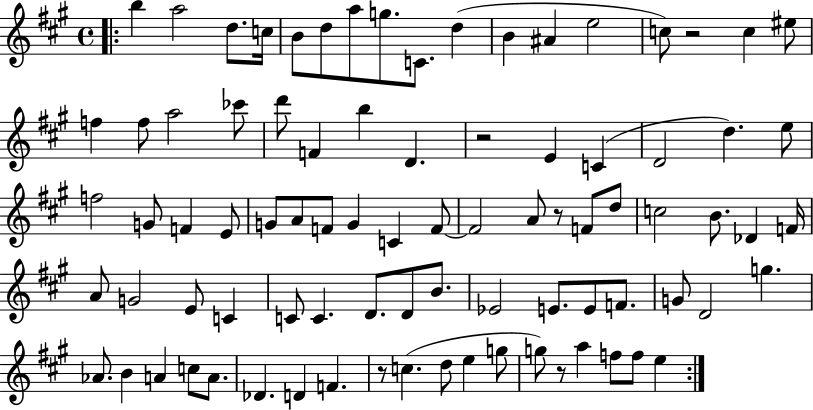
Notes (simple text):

B5/q A5/h D5/e. C5/s B4/e D5/e A5/e G5/e. C4/e. D5/q B4/q A#4/q E5/h C5/e R/h C5/q E#5/e F5/q F5/e A5/h Cb6/e D6/e F4/q B5/q D4/q. R/h E4/q C4/q D4/h D5/q. E5/e F5/h G4/e F4/q E4/e G4/e A4/e F4/e G4/q C4/q F4/e F4/h A4/e R/e F4/e D5/e C5/h B4/e. Db4/q F4/s A4/e G4/h E4/e C4/q C4/e C4/q. D4/e. D4/e B4/e. Eb4/h E4/e. E4/e F4/e. G4/e D4/h G5/q. Ab4/e. B4/q A4/q C5/e A4/e. Db4/q. D4/q F4/q. R/e C5/q. D5/e E5/q G5/e G5/e R/e A5/q F5/e F5/e E5/q